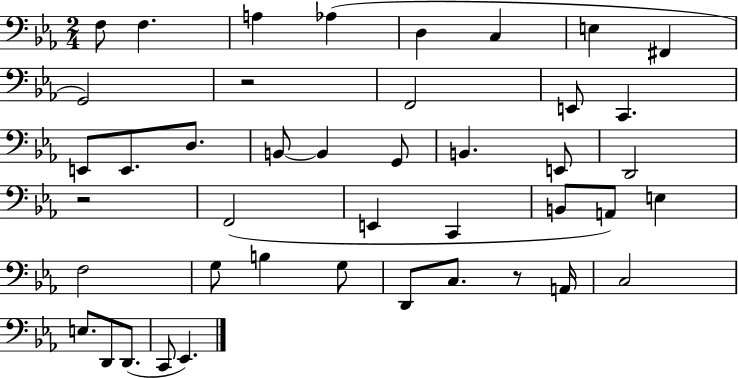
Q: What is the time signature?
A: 2/4